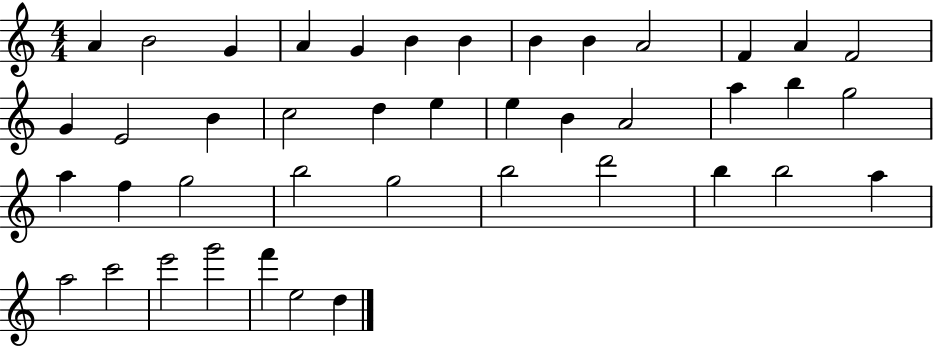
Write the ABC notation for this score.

X:1
T:
M:4/4
L:1/8
K:C
A2 B4 G2 | A2 G2 B2 B2 | B2 B2 A4 | F2 A2 F4 |
G2 E4 B2 | c4 d2 e2 | e2 B2 A4 | a2 b2 g4 |
a2 f2 g4 | b4 g4 | b4 d'4 | b2 b4 a2 |
a4 c'4 | e'4 g'4 | f'2 e4 d2 |]